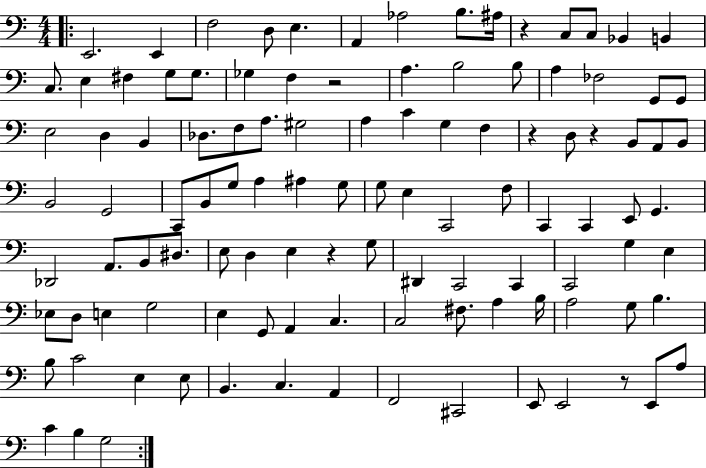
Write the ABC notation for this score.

X:1
T:
M:4/4
L:1/8
K:C clef=bass
|: E,,6 E,,2 | F,4 D, E,3 | A,,2 _A,4 B,3/2 ^A,/2 | z2 C, C, _B,,2 =B,,2 |
C,3/2 E,2 ^F,2 G, G,3/2 | _G,2 F,2 z4 | A,3 B,4 B, | A,2 _F,4 G,, G,, |
E,4 D,2 B,,2 | _D,3/2 F, A,3/2 ^G,4 | A,2 C2 G,2 F,2 | z2 D, z2 B,, A,, B,, |
B,,4 G,,4 | C,, B,, G, A,2 ^A,2 G, | G, E,2 C,,4 F, | C,,2 C,,2 E,, G,,3 |
_D,,4 A,,3/2 B,, ^D,3/2 | E, D,2 E,2 z2 G, | ^D,,2 C,,4 C,,2 | C,,4 G,2 E,2 |
_E, D, =E,2 G,4 | E,2 G,, A,,2 C,3 | C,4 ^F,3/2 A,2 B,/2 | A,4 G, B,3 |
B, C4 E,2 E, | B,,3 C,3 A,,2 | F,,4 ^C,,4 | E,, E,,4 z E,, A, |
C2 B,2 G,4 :|